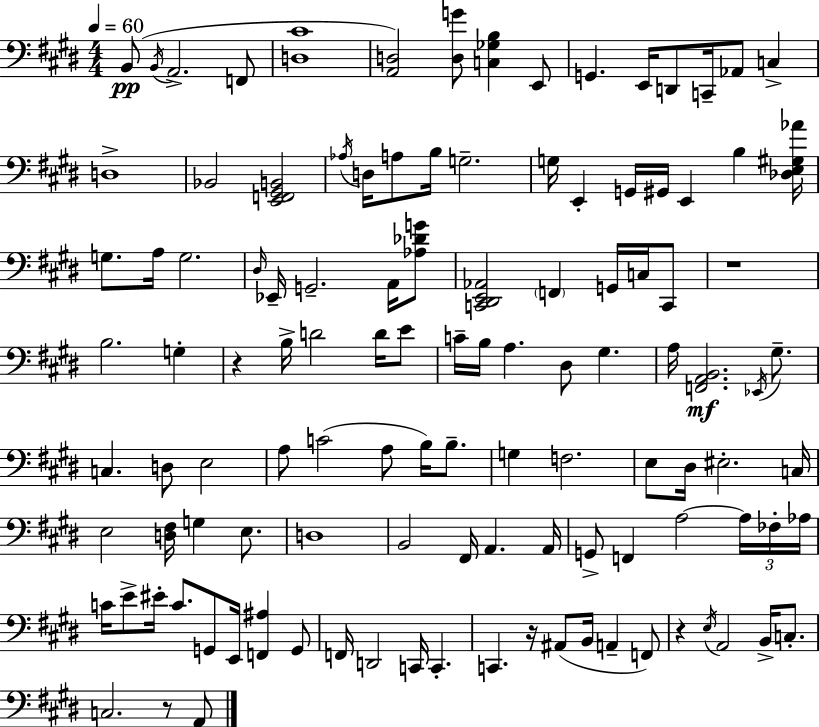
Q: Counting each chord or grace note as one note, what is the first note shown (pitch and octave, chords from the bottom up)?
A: B2